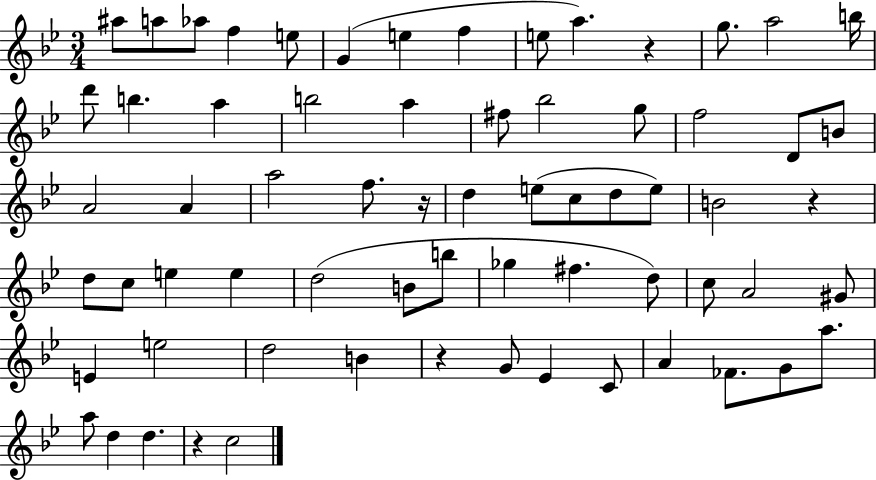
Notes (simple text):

A#5/e A5/e Ab5/e F5/q E5/e G4/q E5/q F5/q E5/e A5/q. R/q G5/e. A5/h B5/s D6/e B5/q. A5/q B5/h A5/q F#5/e Bb5/h G5/e F5/h D4/e B4/e A4/h A4/q A5/h F5/e. R/s D5/q E5/e C5/e D5/e E5/e B4/h R/q D5/e C5/e E5/q E5/q D5/h B4/e B5/e Gb5/q F#5/q. D5/e C5/e A4/h G#4/e E4/q E5/h D5/h B4/q R/q G4/e Eb4/q C4/e A4/q Fb4/e. G4/e A5/e. A5/e D5/q D5/q. R/q C5/h